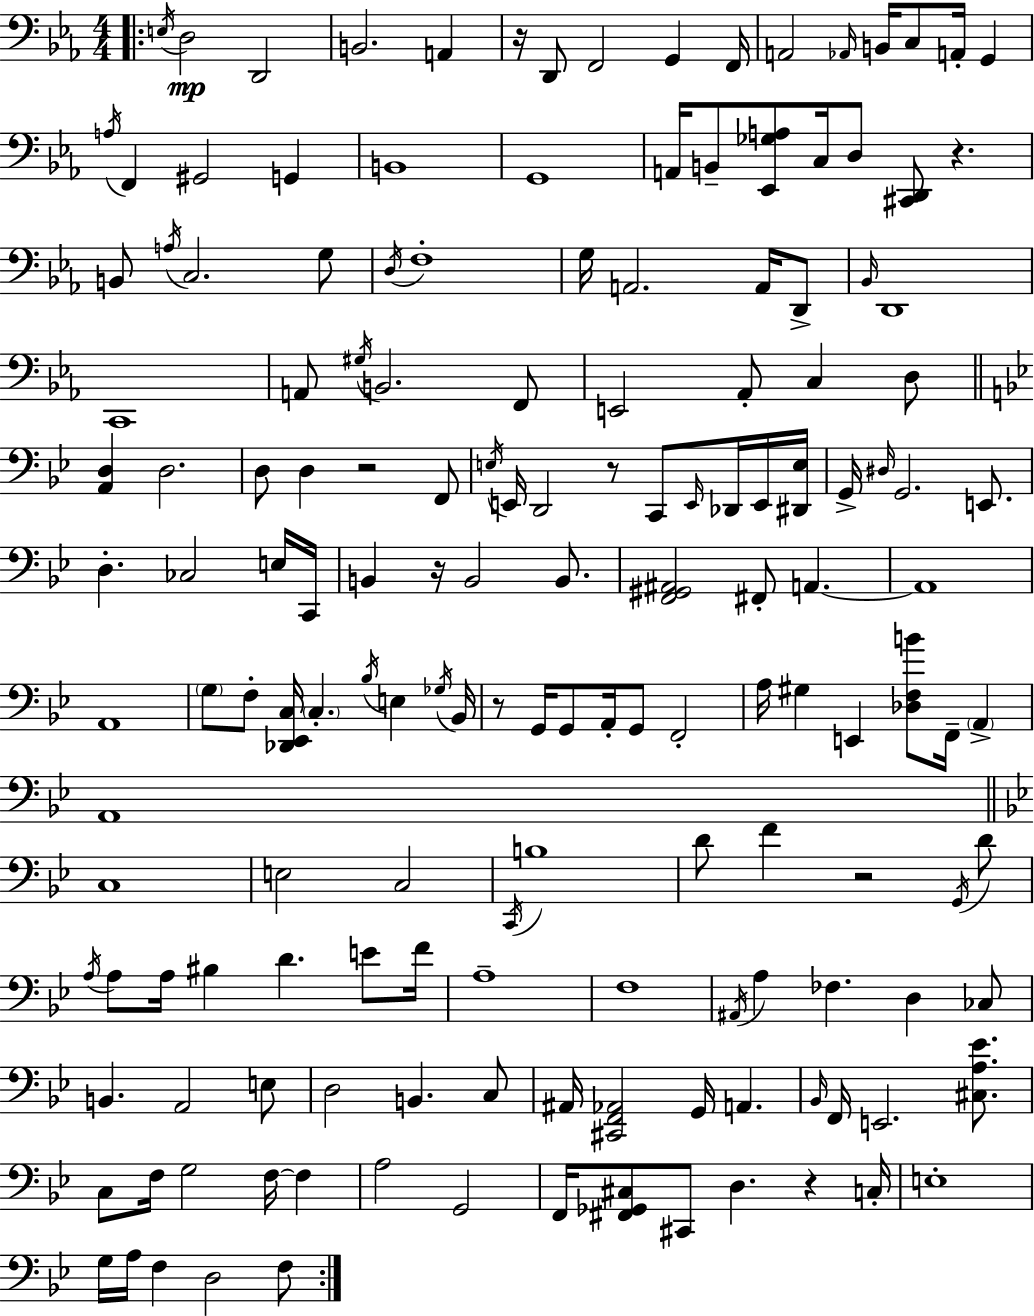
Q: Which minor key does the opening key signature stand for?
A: C minor